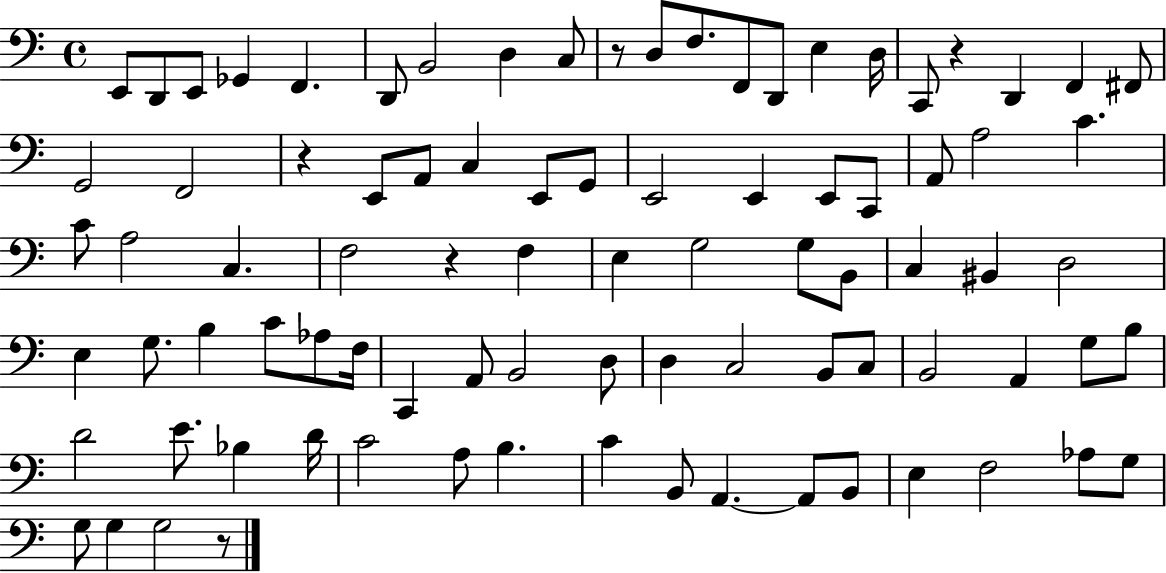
X:1
T:
M:C
L:1/8
K:C clef=bass
E,, D,, E,, _G,,2 F,,3 | D,, B,,4 D,2 C, | z D, F,3/2 F,, D,, E,2 D,/2 | C,, z2 D,,2 F,,2 ^F,, |
G,,4 F,,4 | z2 E,, A,, C,2 E,, G,, | E,,4 E,,2 E,, C,, | A,, A,4 C3 |
C A,4 C,3 | F,4 z2 F,2 | E,2 G,4 G, B,, | C,2 ^B,,2 D,4 |
E,2 G,3/2 B,2 C _A, F,/2 | C,,2 A,, B,,4 D, | D,2 C,4 B,, C, | B,,4 A,,2 G, B, |
D4 E3/2 _B,2 D/2 | C4 A, B,3 | C2 B,, A,,3- A,, B,, | E,2 F,4 _A, G, |
G, G,2 G,4 z |]